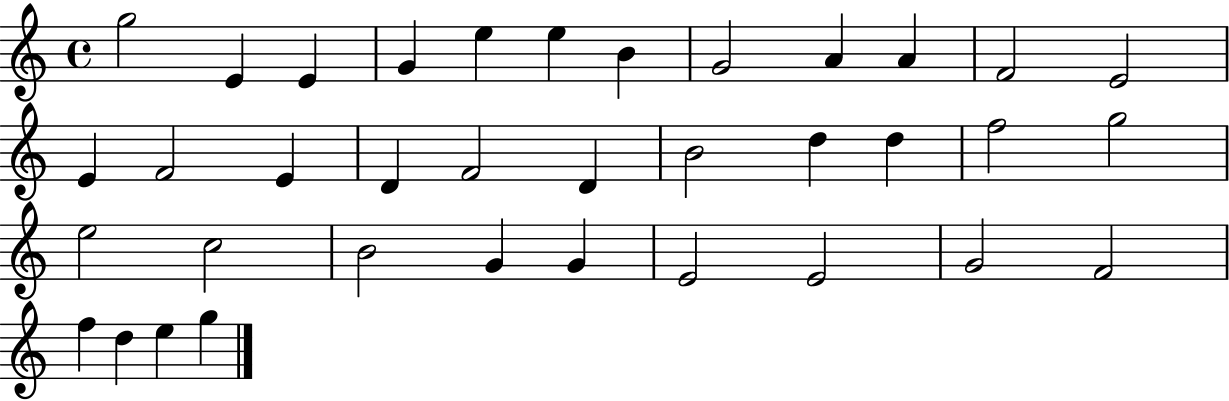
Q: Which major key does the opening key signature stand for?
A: C major